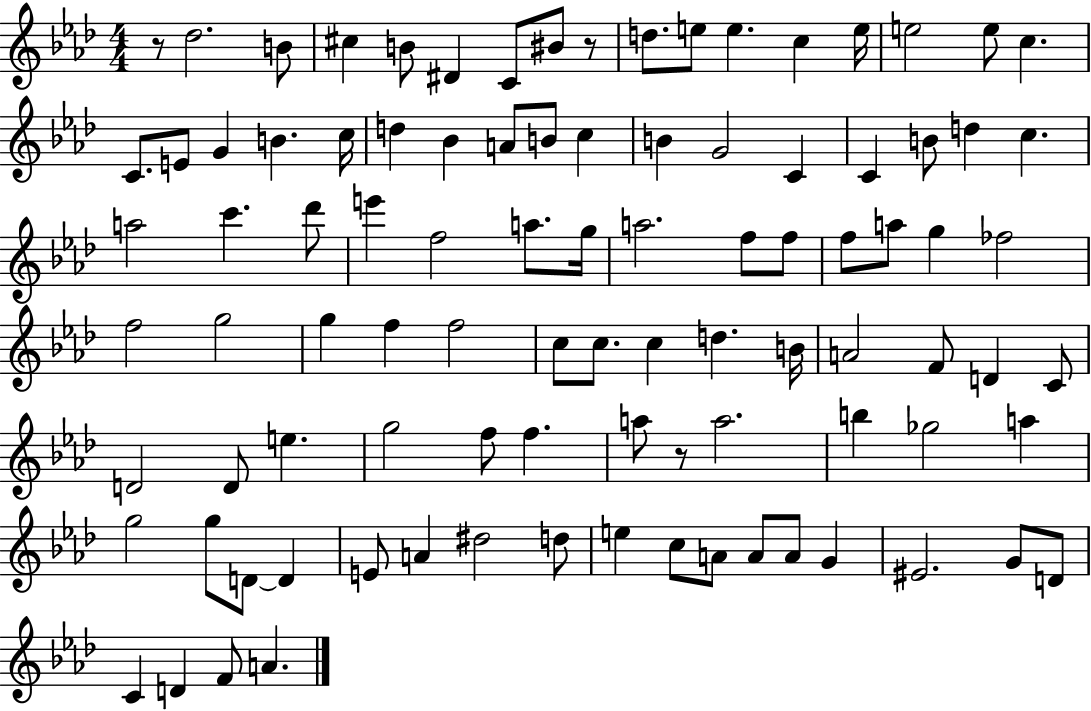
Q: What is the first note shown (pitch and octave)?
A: Db5